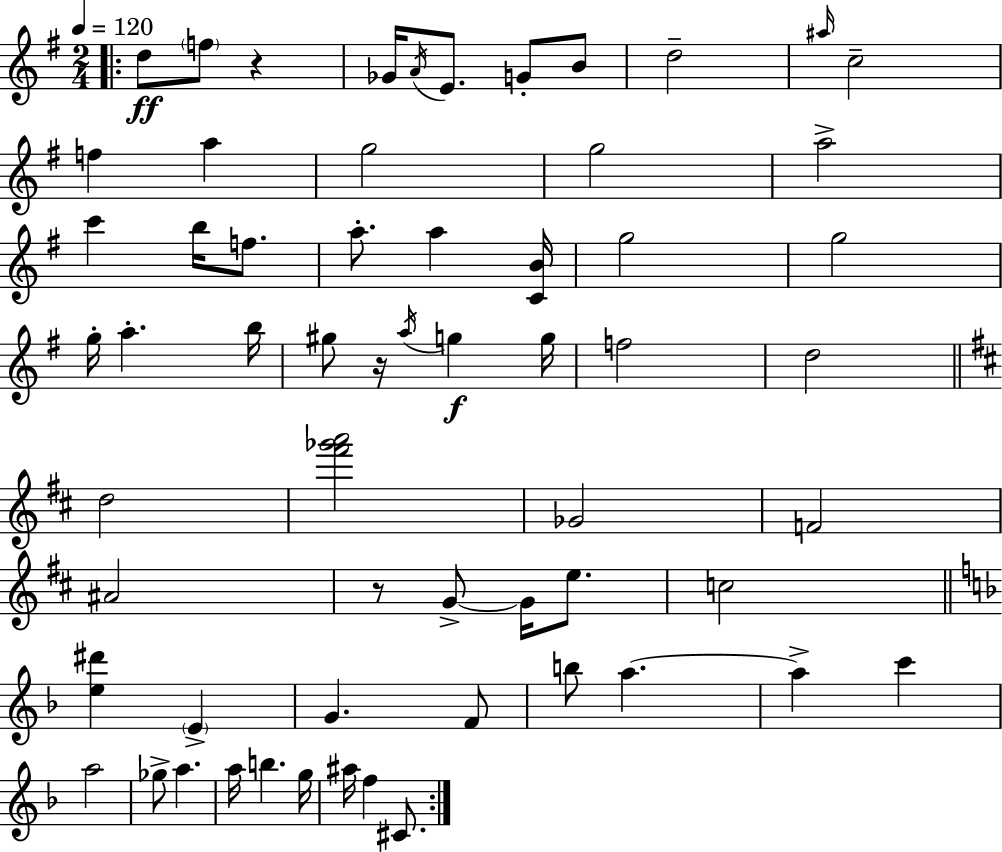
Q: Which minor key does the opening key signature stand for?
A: E minor